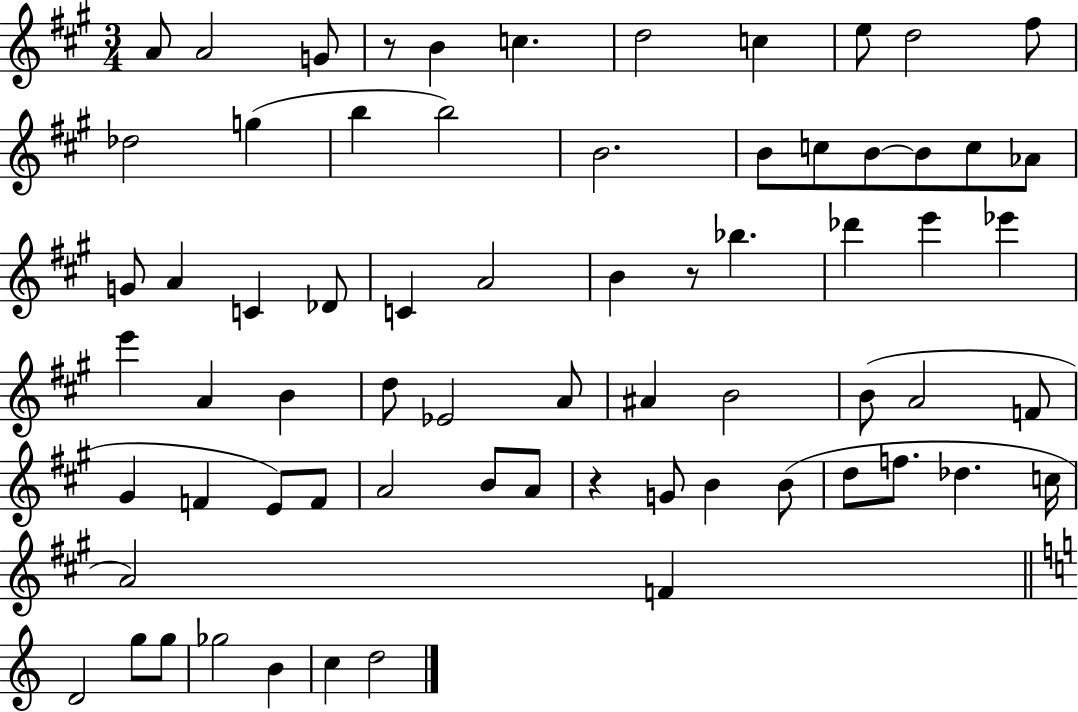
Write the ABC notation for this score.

X:1
T:
M:3/4
L:1/8
K:A
A A4 =G | z B2 =c3 | d4 =c2 | e d4 f |
_d4 (=g2 | b2 b4) | B6 | B =c B- B =c _A |
=G A2 =C2 _D | =C2 A4 | B2 z _b3 | _d'2 e'2 _e'2 |
e'2 A2 B2 | d _E4 A | ^A2 B4 | (B A4 =F |
G2 =F2 E) =F | A4 B A | z2 =G B2 (B | d =f3/2 _d3 =c/2 |
A4) =F2 ||
K:Am
D4 g g | _g4 B2 | c2 d4 |]